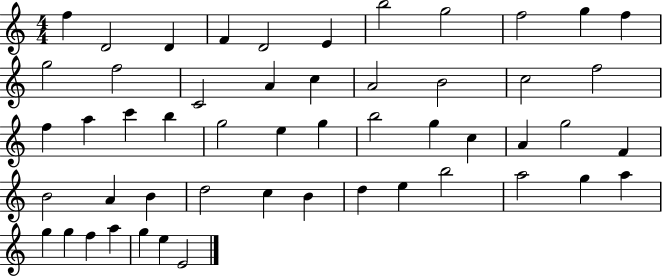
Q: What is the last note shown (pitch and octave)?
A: E4